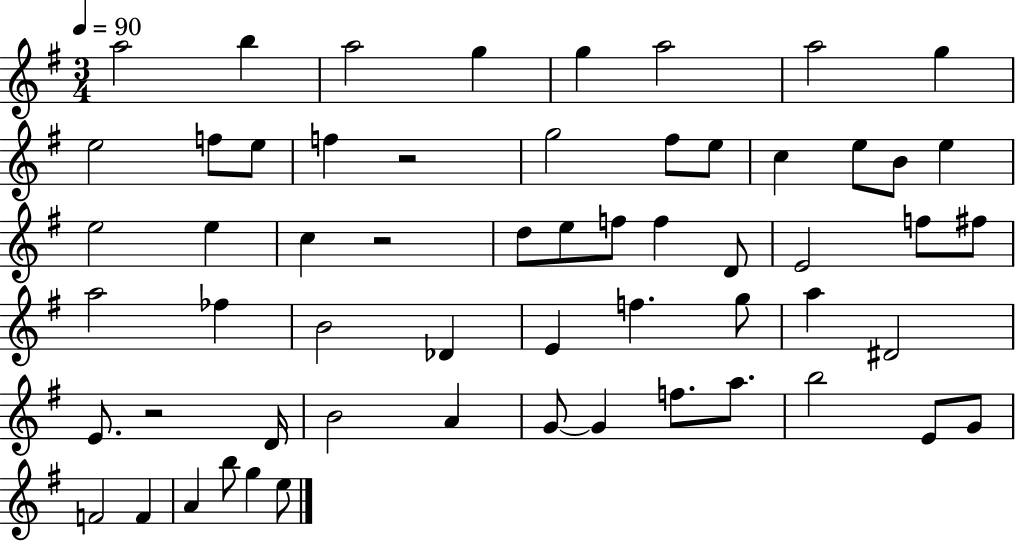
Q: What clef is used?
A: treble